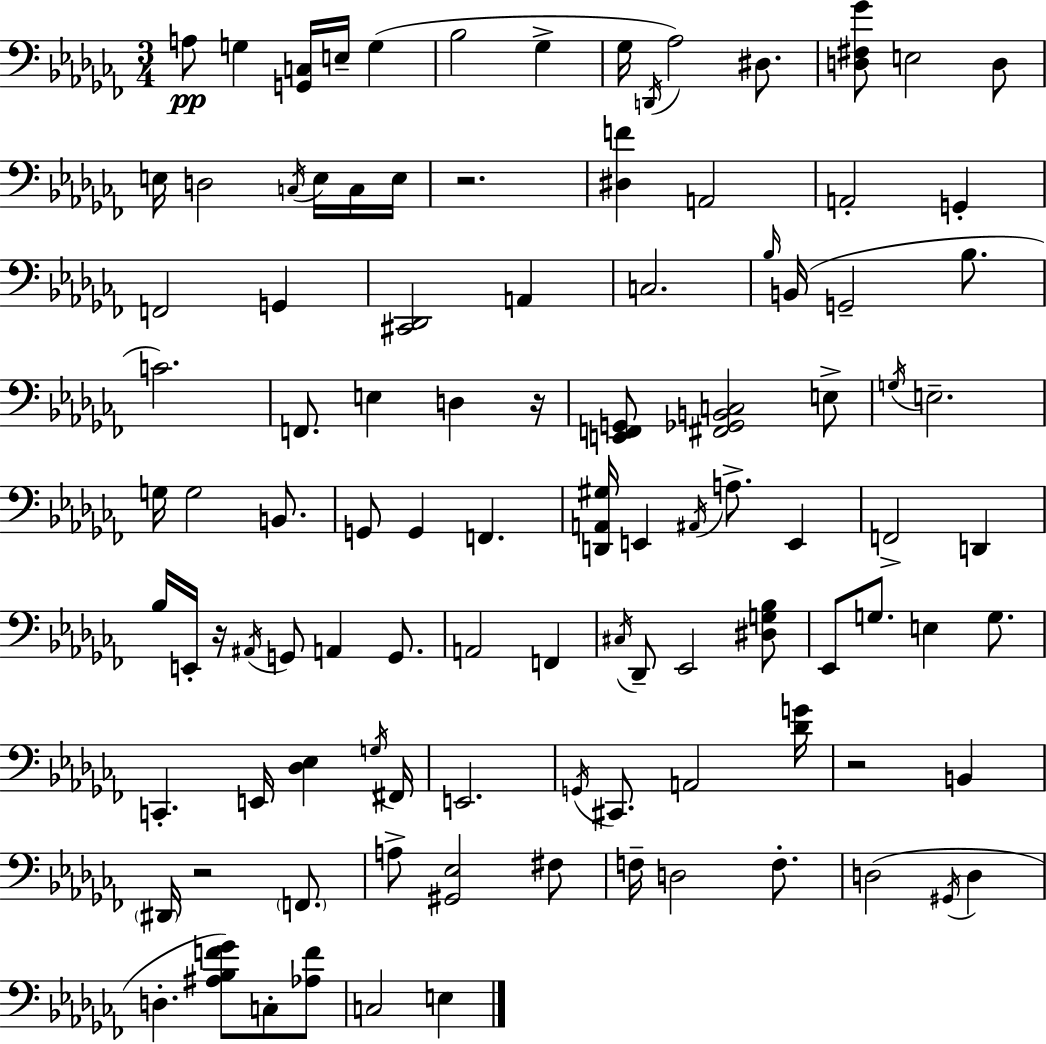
A3/e G3/q [G2,C3]/s E3/s G3/q Bb3/h Gb3/q Gb3/s {D2/s} Ab3/h D#3/e. [D3,F#3,Gb4]/e E3/h D3/e E3/s D3/h {C3/s} E3/s C3/s E3/s R/h. [D#3,F4]/q A2/h A2/h G2/q F2/h G2/q [C#2,Db2]/h A2/q C3/h. {Bb3/s} B2/s G2/h Bb3/e. C4/h. F2/e. E3/q D3/q R/s [E2,F2,G2]/e [F#2,Gb2,B2,C3]/h E3/e {G3/s} E3/h. G3/s G3/h B2/e. G2/e G2/q F2/q. [D2,A2,G#3]/s E2/q {A#2/s} A3/e. E2/q F2/h D2/q Bb3/s E2/s R/s {A#2/s} G2/e A2/q G2/e. A2/h F2/q {C#3/s} Db2/e Eb2/h [D#3,G3,Bb3]/e Eb2/e G3/e. E3/q G3/e. C2/q. E2/s [Db3,Eb3]/q {G3/s} F#2/s E2/h. {G2/s} C#2/e. A2/h [Db4,G4]/s R/h B2/q D#2/s R/h F2/e. A3/e [G#2,Eb3]/h F#3/e F3/s D3/h F3/e. D3/h {G#2/s} D3/q D3/q. [A#3,Bb3,F4,Gb4]/e C3/e [Ab3,F4]/e C3/h E3/q